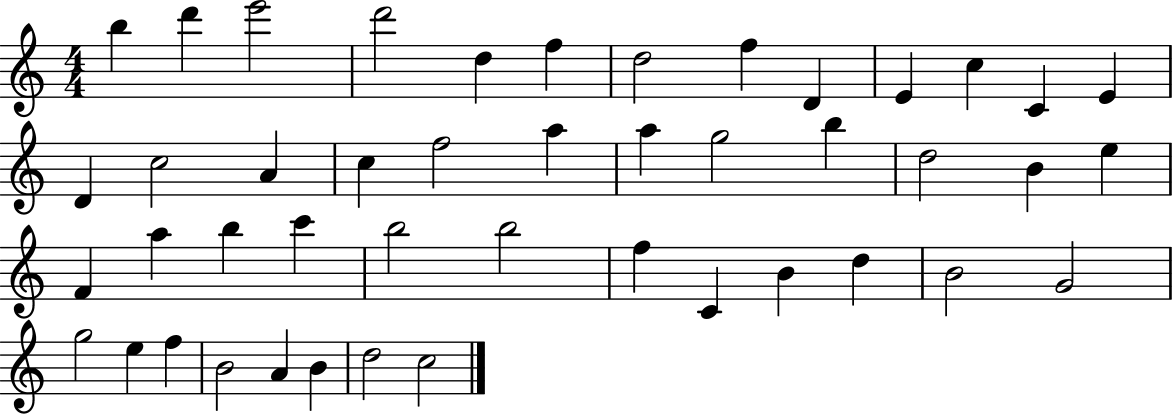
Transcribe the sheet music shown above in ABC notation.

X:1
T:
M:4/4
L:1/8
K:C
b2 d'2 e'4 | d'4 d2 f2 | d4 f2 D2 | E2 c2 C2 E2 |
D2 c4 A2 | c2 f4 a2 | a2 g4 b2 | d4 B2 e2 |
F2 a2 b2 c'2 | b4 b4 | f2 C2 B2 d2 | B4 G4 |
g4 e2 f2 | B4 A2 B2 | d4 c4 |]